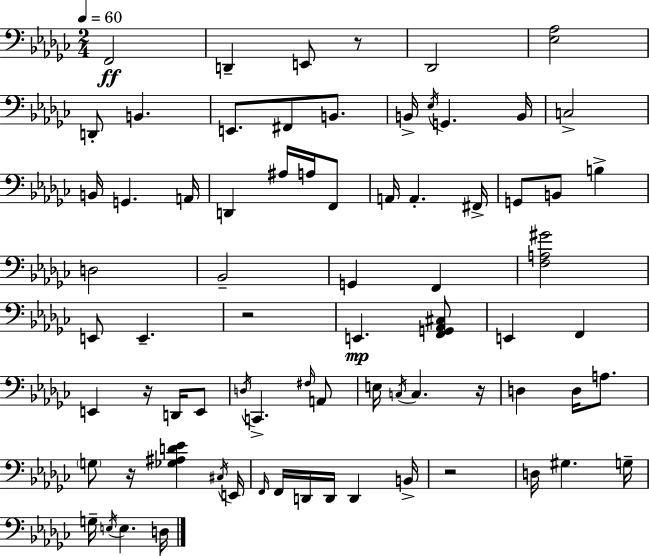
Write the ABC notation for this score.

X:1
T:
M:2/4
L:1/8
Q:1/4=60
K:Ebm clef=bass
!ff!F,,4 | !tenuto!=D,,2 =E,, z | D,,4 | [E,A,]4 |
.=D,, =B,,3 | =E,,3/2 ^F,, =B,,3/2 | !accent!=B,,/2 {/E,/2} =G,,3 =B,,/2 | !accent!=C,4 |
=B,,/2 =G,,3 =A,,/2 | =D,,2 ^A,/2 =A,/2 F,, | =A,,/2 .=A,,3 !accent!^F,,/2 | =G,, =B,, !accent!=B,2 |
=D,4 | !tenuto!B,,4 | =G,,2 F,,2 | [F,=A,^G]4 |
=E,, !tenuto!=E,,3 | z4 | !mp!=E,,3 [F,,=G,,A,,^C,] | =E,,2 F,,2 |
=E,,2 z/2 =D,,/2 =E,, | {/=D,/2} !accent!=C,,3 {^F,/2} =A,, | =E,/2 {/=C,/2} =C,3 z/2 | =D,2 =D,/2 =A,3/2 |
=G, z/2 [_G,^A,=DE]2 {/^C,/2} =E,,/2 | {F,,/2} F,,/2 =D,,/2 =D,,/2 =D,,2 !accent!=B,,/2 | z4 | =D,/2 ^G,3 !tenuto!=G,/2 |
!tenuto!=G,/2 {/=E,/2} =E,3 =D,/2 |]